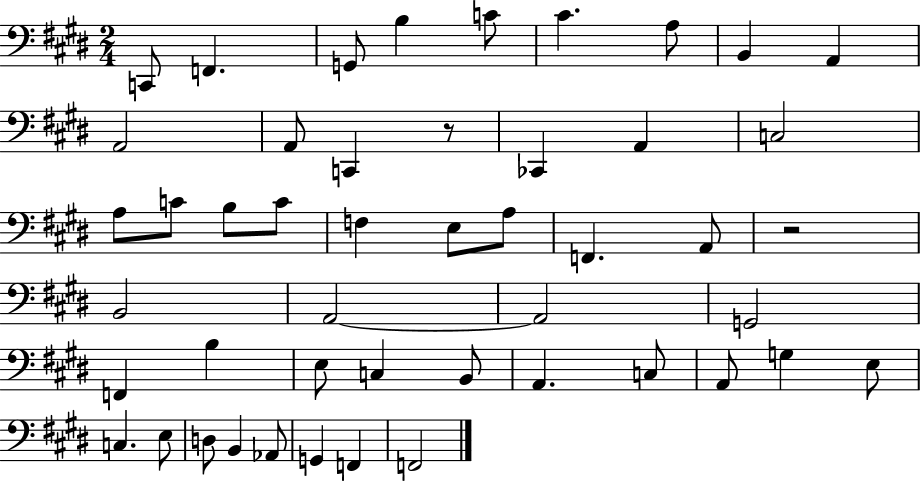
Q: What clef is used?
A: bass